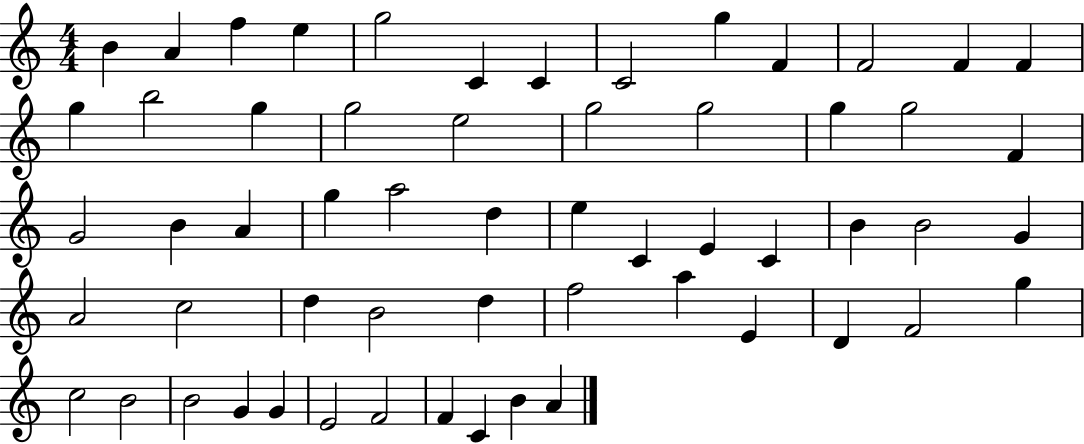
B4/q A4/q F5/q E5/q G5/h C4/q C4/q C4/h G5/q F4/q F4/h F4/q F4/q G5/q B5/h G5/q G5/h E5/h G5/h G5/h G5/q G5/h F4/q G4/h B4/q A4/q G5/q A5/h D5/q E5/q C4/q E4/q C4/q B4/q B4/h G4/q A4/h C5/h D5/q B4/h D5/q F5/h A5/q E4/q D4/q F4/h G5/q C5/h B4/h B4/h G4/q G4/q E4/h F4/h F4/q C4/q B4/q A4/q